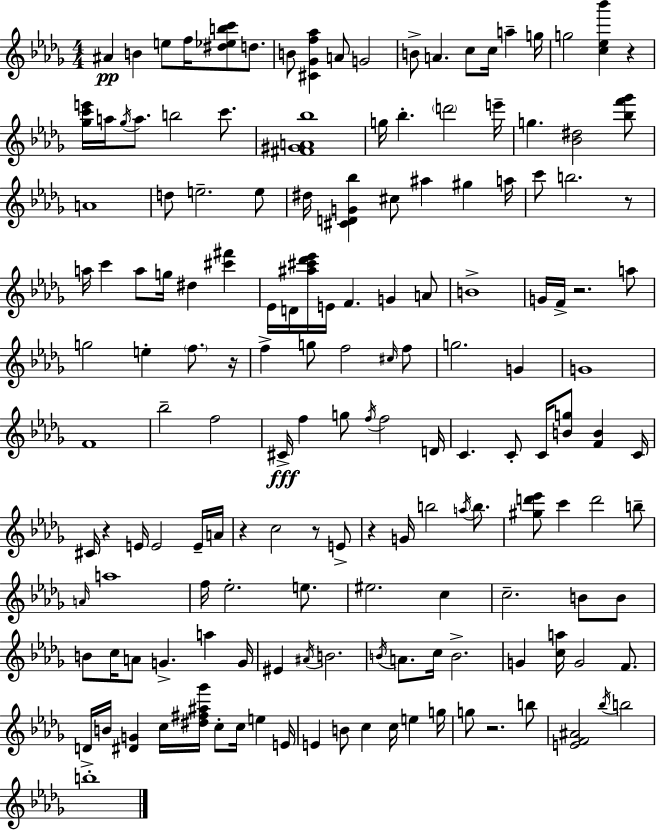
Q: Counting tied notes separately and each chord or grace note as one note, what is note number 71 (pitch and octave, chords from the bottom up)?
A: G4